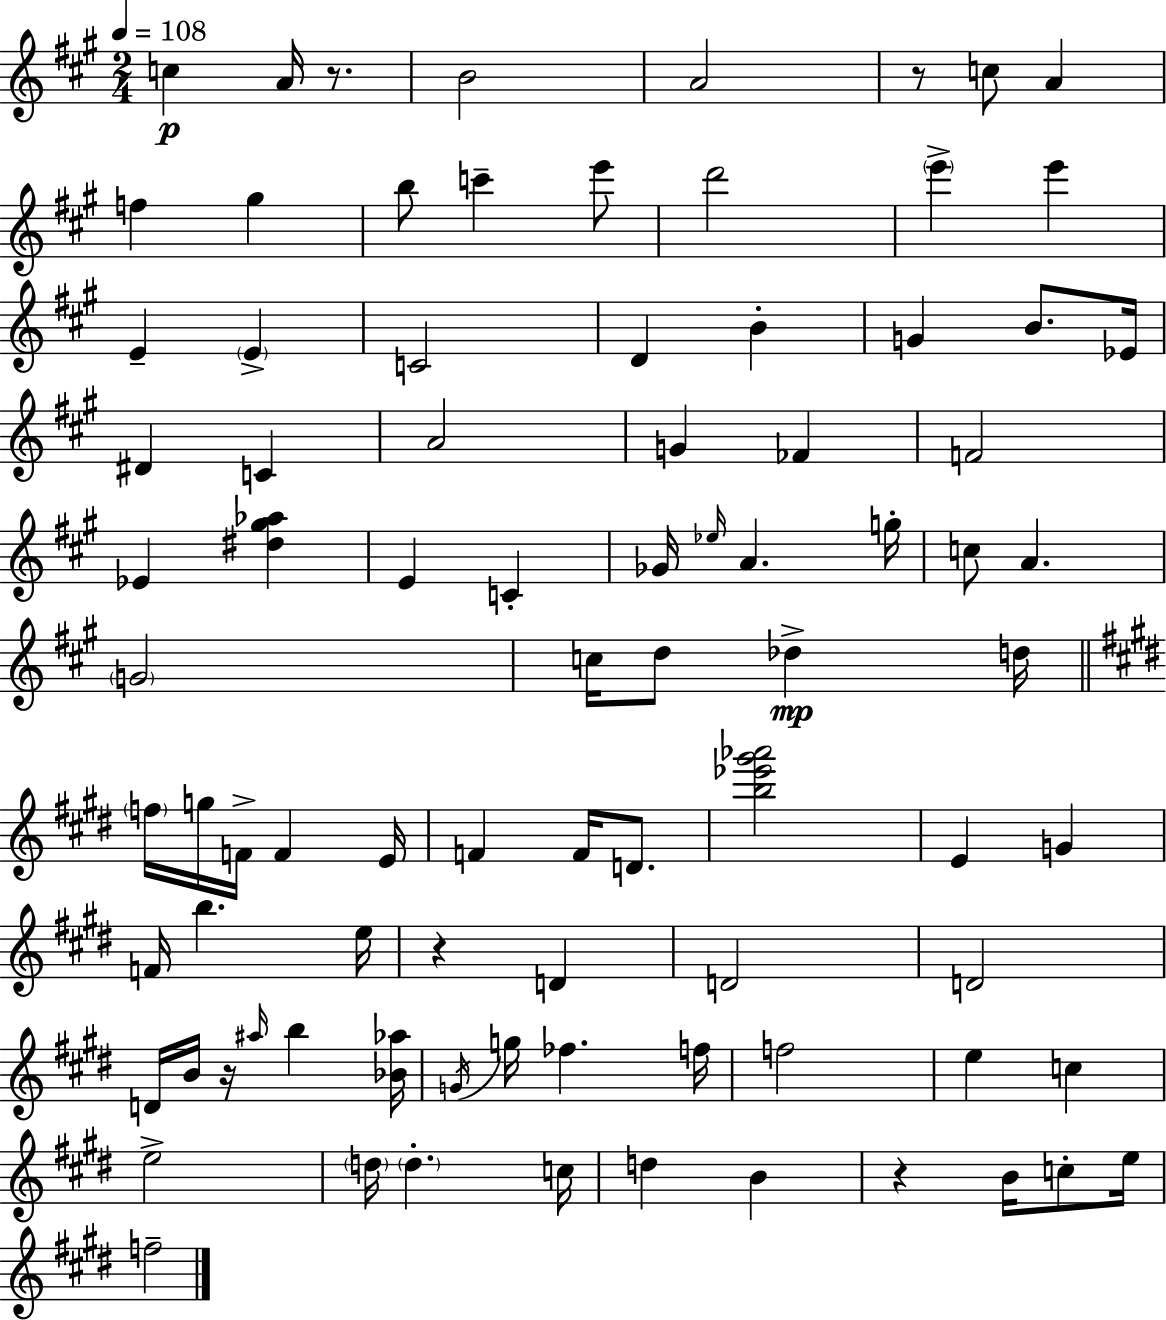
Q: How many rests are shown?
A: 5